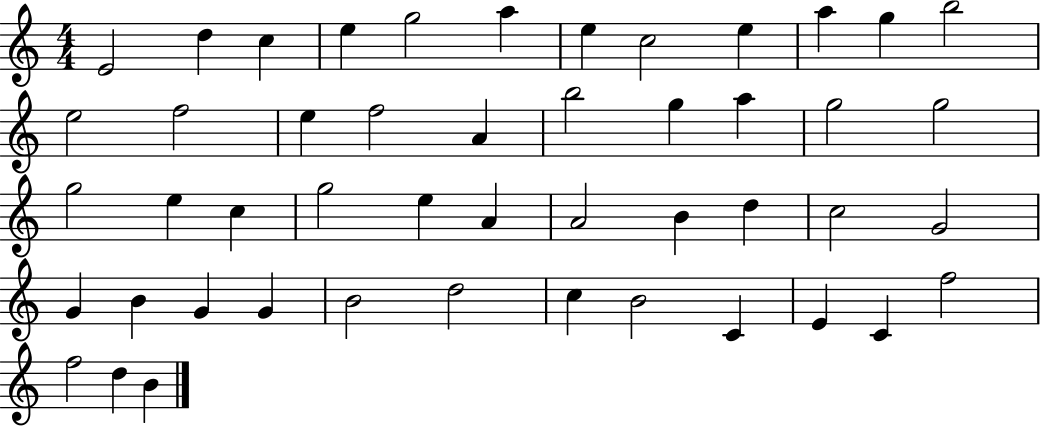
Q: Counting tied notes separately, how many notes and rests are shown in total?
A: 48